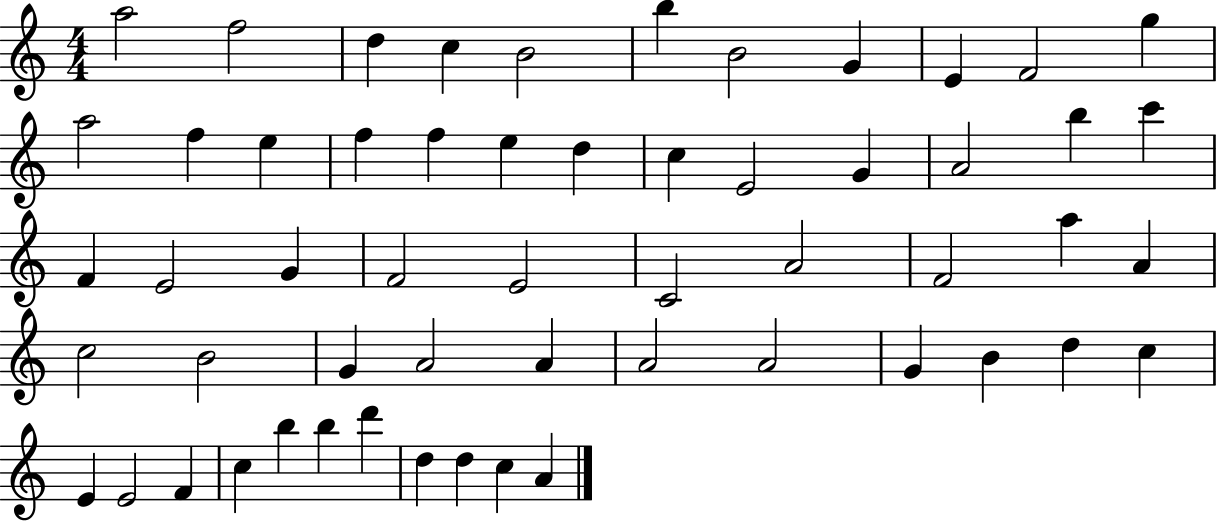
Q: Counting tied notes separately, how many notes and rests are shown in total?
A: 56